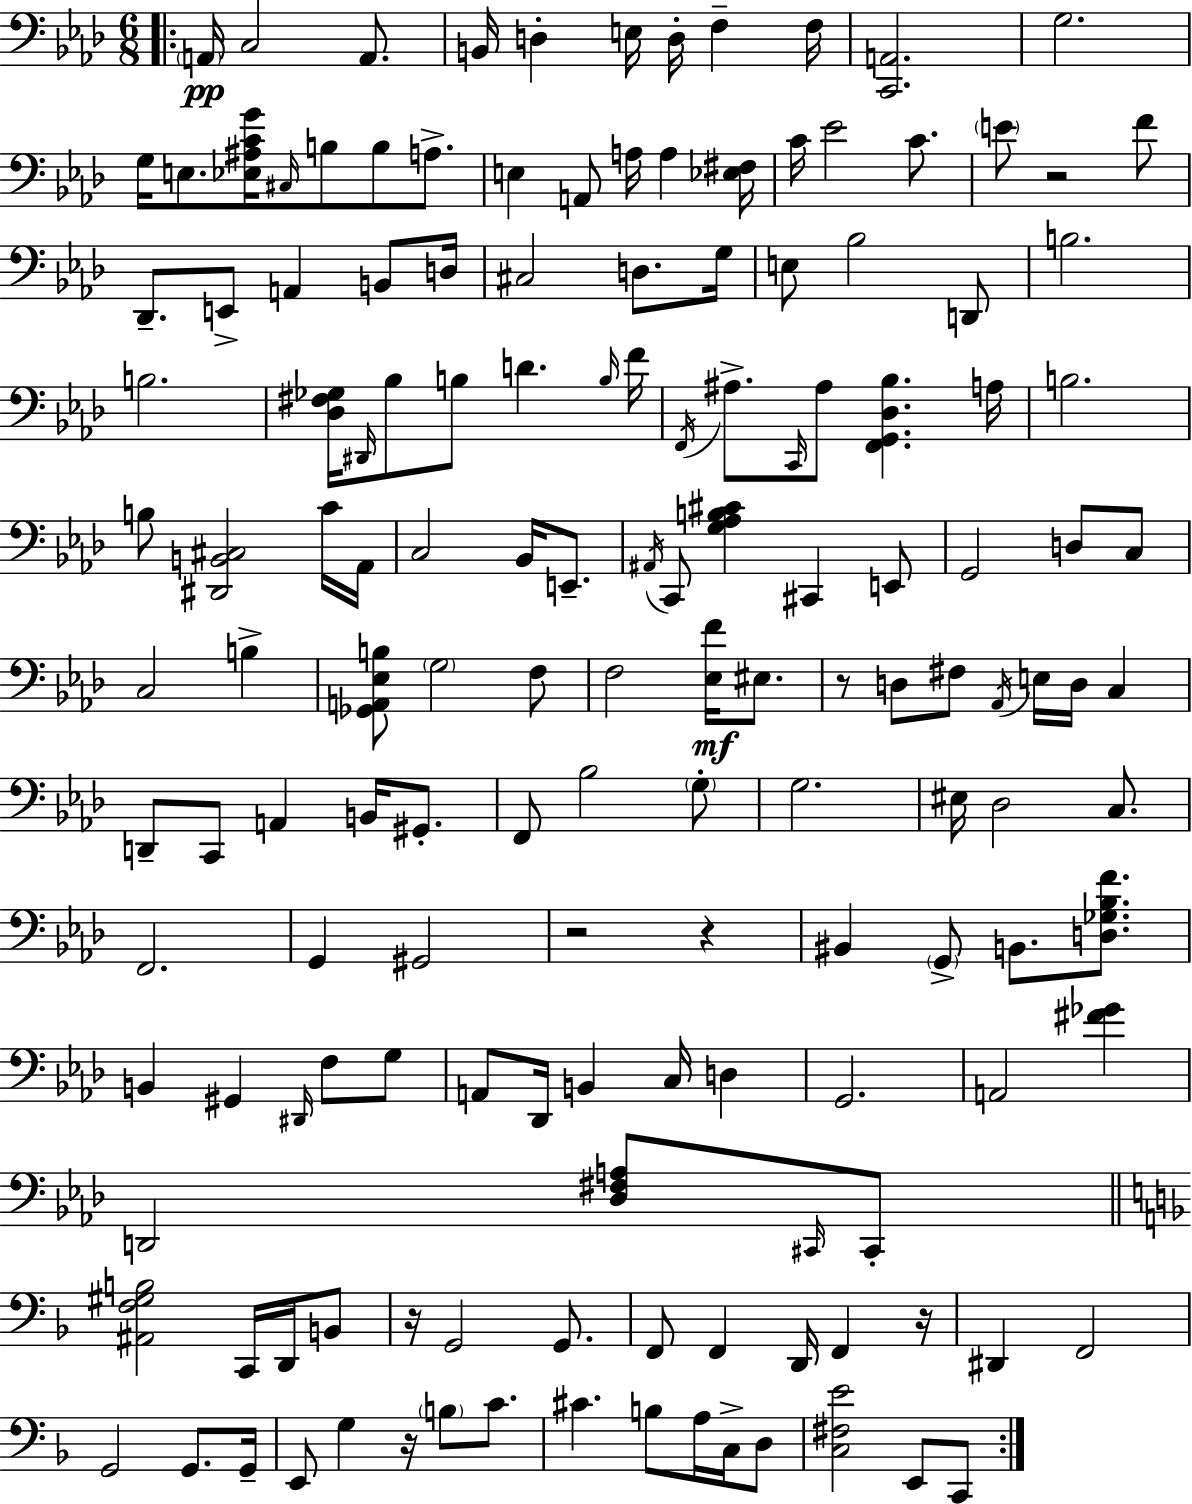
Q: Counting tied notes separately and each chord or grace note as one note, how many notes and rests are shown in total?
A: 154